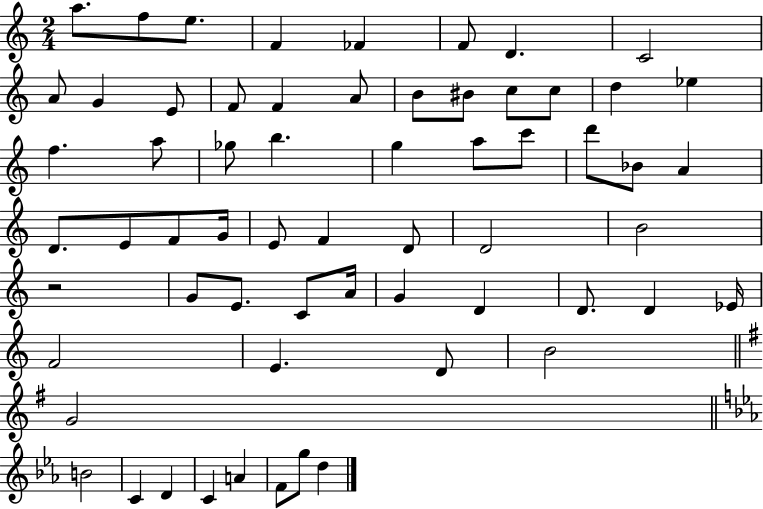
{
  \clef treble
  \numericTimeSignature
  \time 2/4
  \key c \major
  a''8. f''8 e''8. | f'4 fes'4 | f'8 d'4. | c'2 | \break a'8 g'4 e'8 | f'8 f'4 a'8 | b'8 bis'8 c''8 c''8 | d''4 ees''4 | \break f''4. a''8 | ges''8 b''4. | g''4 a''8 c'''8 | d'''8 bes'8 a'4 | \break d'8. e'8 f'8 g'16 | e'8 f'4 d'8 | d'2 | b'2 | \break r2 | g'8 e'8. c'8 a'16 | g'4 d'4 | d'8. d'4 ees'16 | \break f'2 | e'4. d'8 | b'2 | \bar "||" \break \key g \major g'2 | \bar "||" \break \key c \minor b'2 | c'4 d'4 | c'4 a'4 | f'8 g''8 d''4 | \break \bar "|."
}